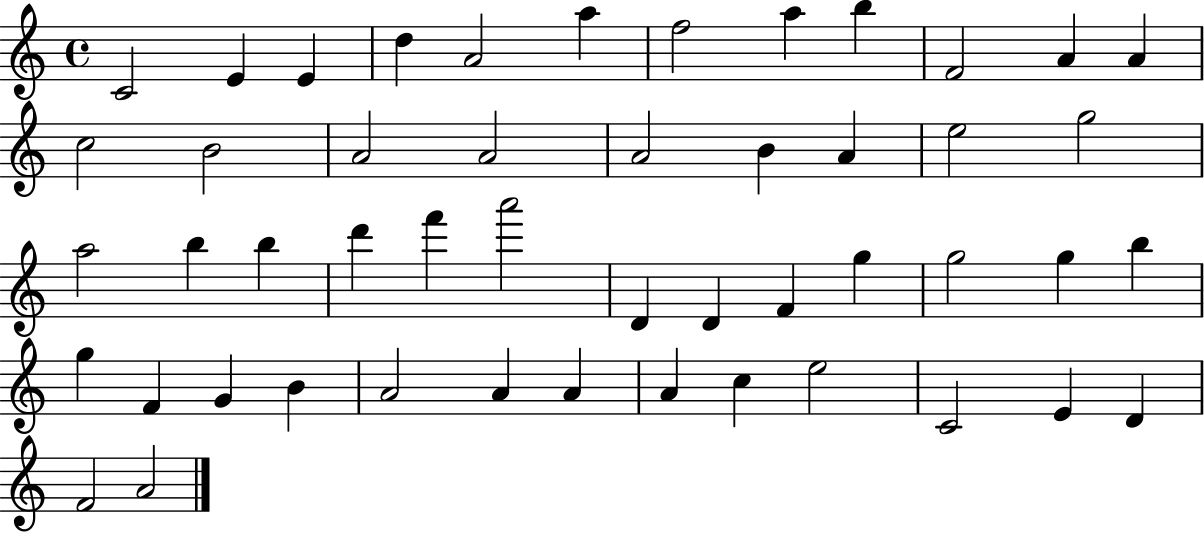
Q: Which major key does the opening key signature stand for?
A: C major